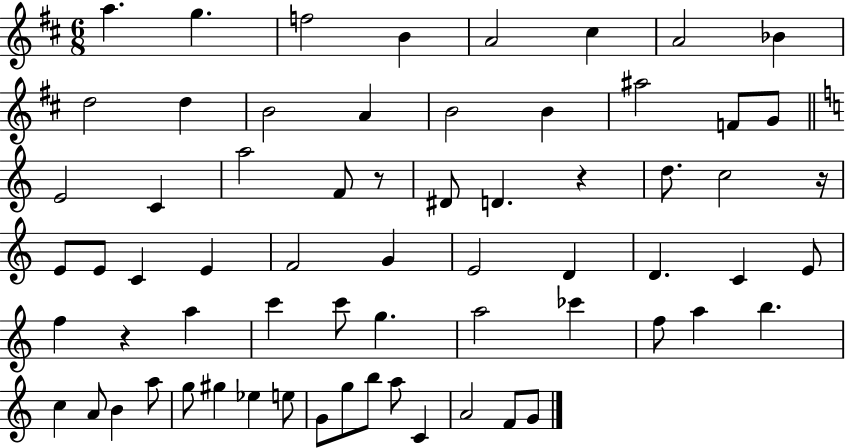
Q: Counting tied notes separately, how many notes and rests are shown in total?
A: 66